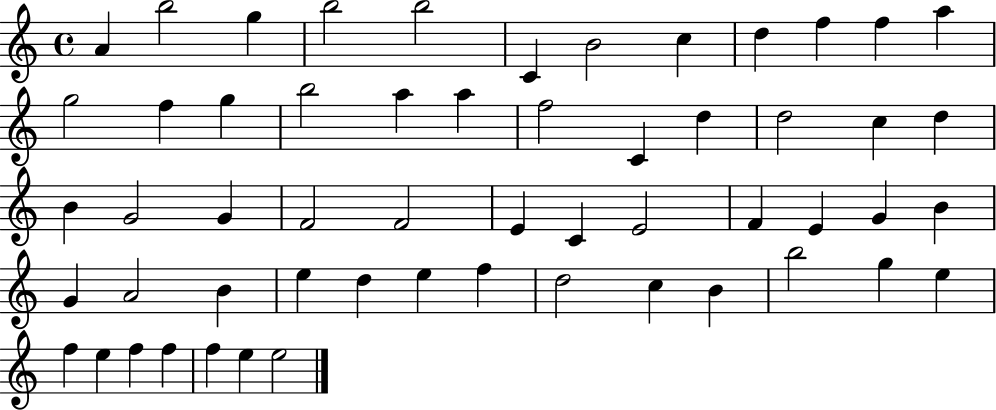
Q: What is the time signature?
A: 4/4